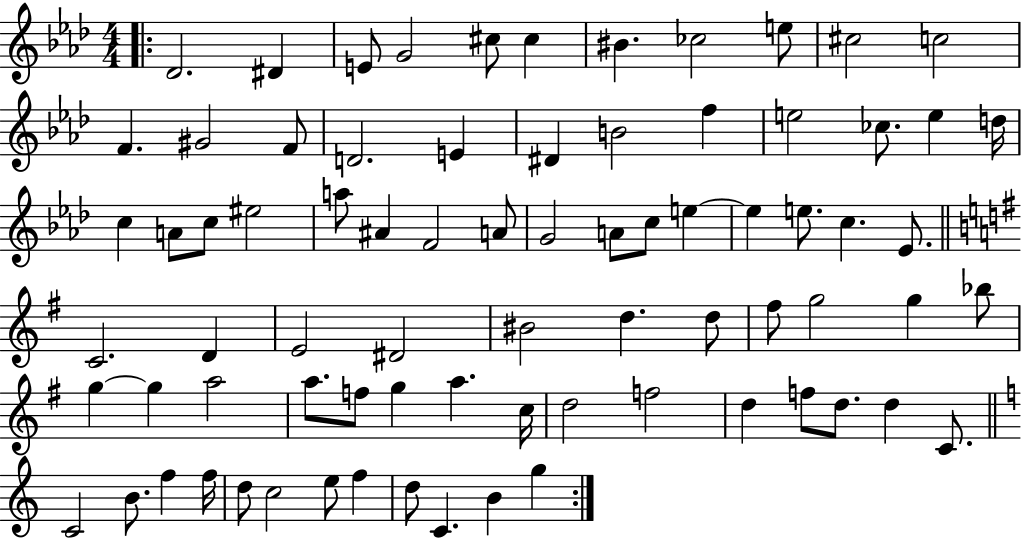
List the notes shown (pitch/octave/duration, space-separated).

Db4/h. D#4/q E4/e G4/h C#5/e C#5/q B#4/q. Cb5/h E5/e C#5/h C5/h F4/q. G#4/h F4/e D4/h. E4/q D#4/q B4/h F5/q E5/h Cb5/e. E5/q D5/s C5/q A4/e C5/e E#5/h A5/e A#4/q F4/h A4/e G4/h A4/e C5/e E5/q E5/q E5/e. C5/q. Eb4/e. C4/h. D4/q E4/h D#4/h B#4/h D5/q. D5/e F#5/e G5/h G5/q Bb5/e G5/q G5/q A5/h A5/e. F5/e G5/q A5/q. C5/s D5/h F5/h D5/q F5/e D5/e. D5/q C4/e. C4/h B4/e. F5/q F5/s D5/e C5/h E5/e F5/q D5/e C4/q. B4/q G5/q